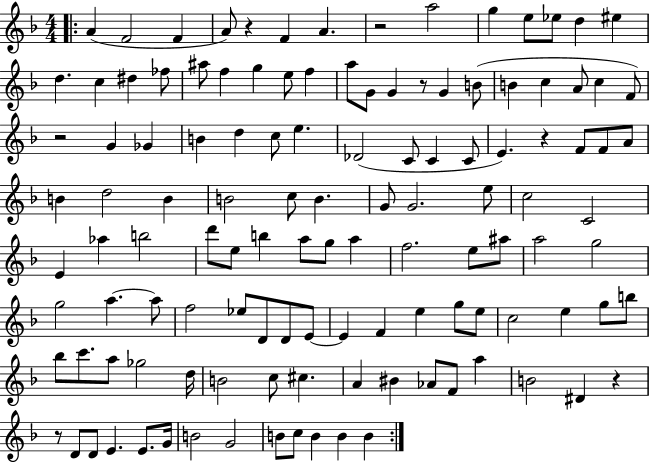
X:1
T:
M:4/4
L:1/8
K:F
|: (A2 F4 F2 | A) z2 F2 A3 | z4 a4 | g2 e _e d2 ^e2 |
d3 c2 ^d2 _f | ^a f2 g2 e f2 | a G G2 z G2 (=B | =B2 c2 A c2 F) |
z4 G2 _G2 | =B2 d2 c e3 | (_D4 C C2 C | E3) z2 F F A |
=B2 d4 =B2 | =B4 c =B3 | G G6 e | c4 C4 |
E2 _a2 =b4 | d' e =b2 a g a2 | f6 e ^a | a4 g4 |
g4 a3- a | f4 _e D D =E- | E2 F2 e2 g e | c4 e2 g =b |
b c'3/2 a _g4 d/2 | =B4 c ^c3 | A2 ^B2 _A F =a2 | =B4 ^D2 z2 |
z D D E3 E3/2 G/2 | =B4 G4 | =B c =B2 =B2 =B2 :|